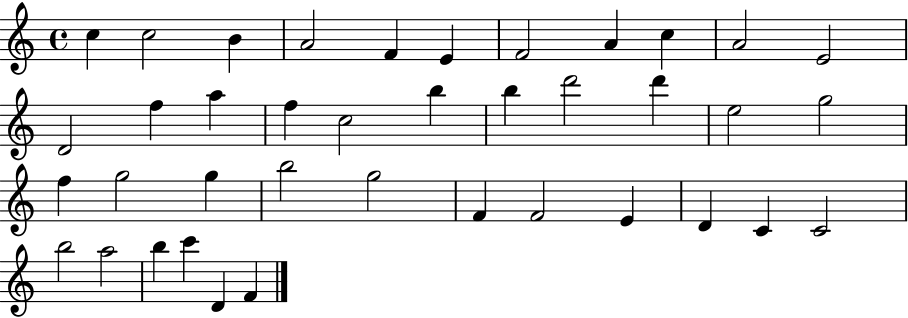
C5/q C5/h B4/q A4/h F4/q E4/q F4/h A4/q C5/q A4/h E4/h D4/h F5/q A5/q F5/q C5/h B5/q B5/q D6/h D6/q E5/h G5/h F5/q G5/h G5/q B5/h G5/h F4/q F4/h E4/q D4/q C4/q C4/h B5/h A5/h B5/q C6/q D4/q F4/q